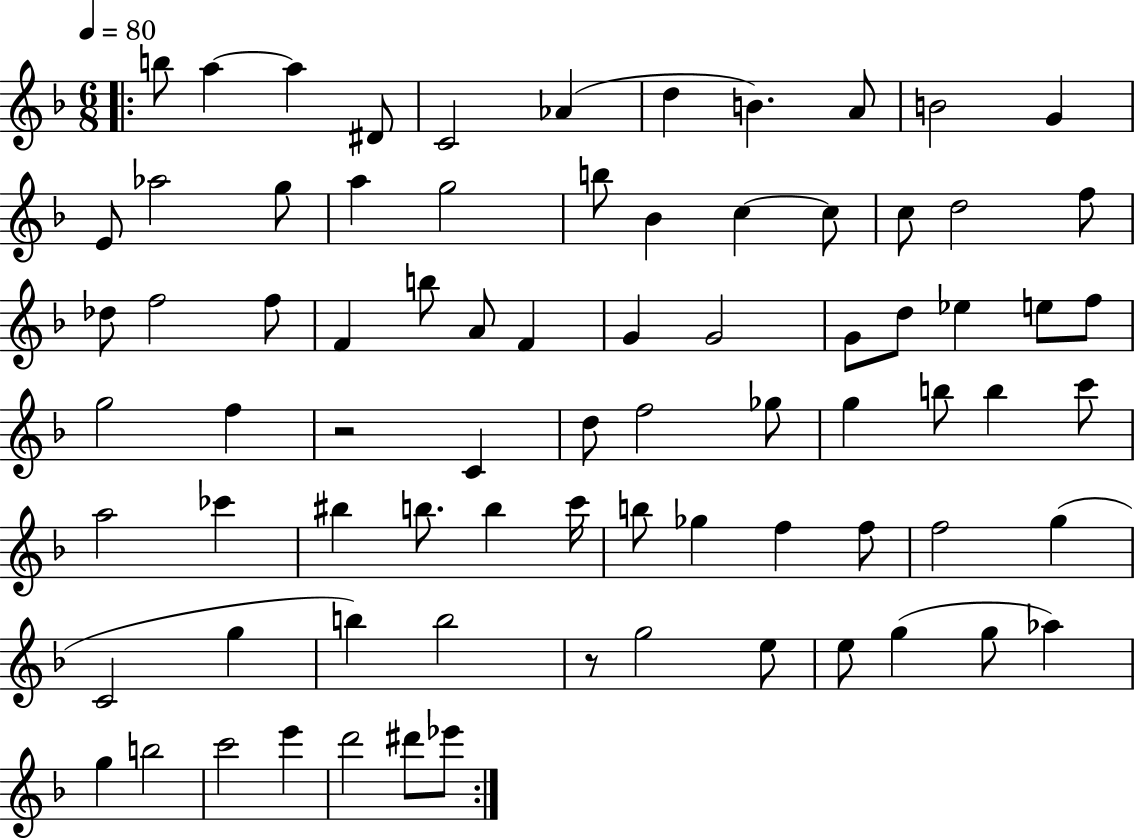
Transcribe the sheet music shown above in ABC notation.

X:1
T:
M:6/8
L:1/8
Q:1/4=80
K:F
|: =b a2- a2 ^D | C4 (_A2 | d2 =B3) A | =B4 G2 |
E _a4 g | a2 g4 | =b _B2 c2- c | c d4 f |
_d f4 f | F2 =b A F2 | G2 G4 | G d _e2 =e f |
g4 f2 | z4 C2 | d f4 _g | g2 =b =b2 c' |
a4 _c'2 | ^b2 =b3/2 =b2 c'/2 | =b _g2 f2 f | f4 (g2 |
C4 g2 | =b2) =b4 | z g4 e | e (g2 g _a2) |
g2 =b4 | c'4 e'2 | d'4 ^d' _e' :|